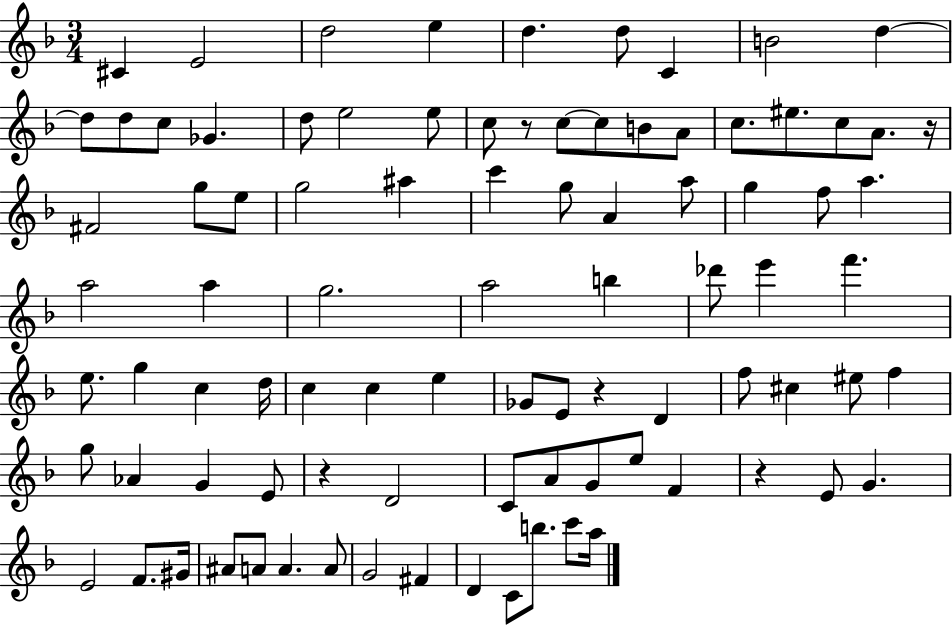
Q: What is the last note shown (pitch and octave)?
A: A5